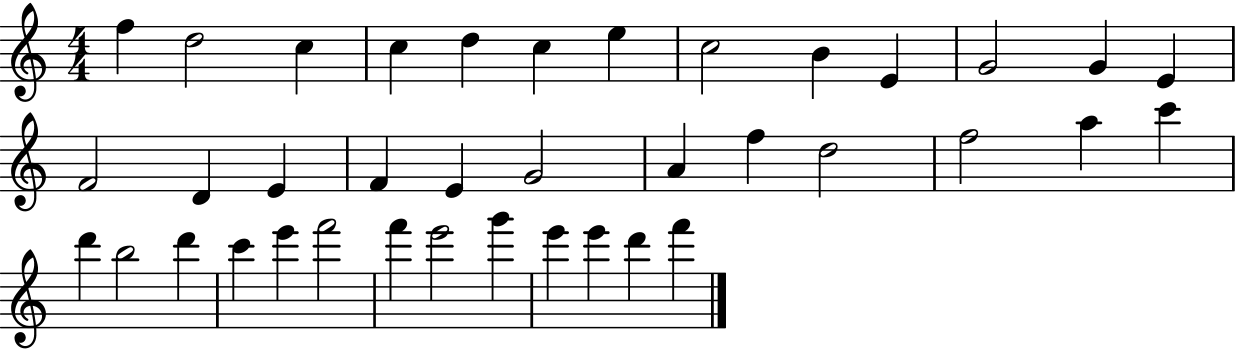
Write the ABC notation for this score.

X:1
T:
M:4/4
L:1/8
K:C
f2 d4 c2 | c2 d2 c2 e2 | c4 B2 E2 | G4 G2 E2 |
F4 D2 E2 | F2 E2 G4 | A2 f2 d4 | f4 a2 c'2 |
d'2 b4 d'2 | c'2 e'2 f'4 | f'2 e'4 g'2 | e'2 e'2 d'2 f'2 |]